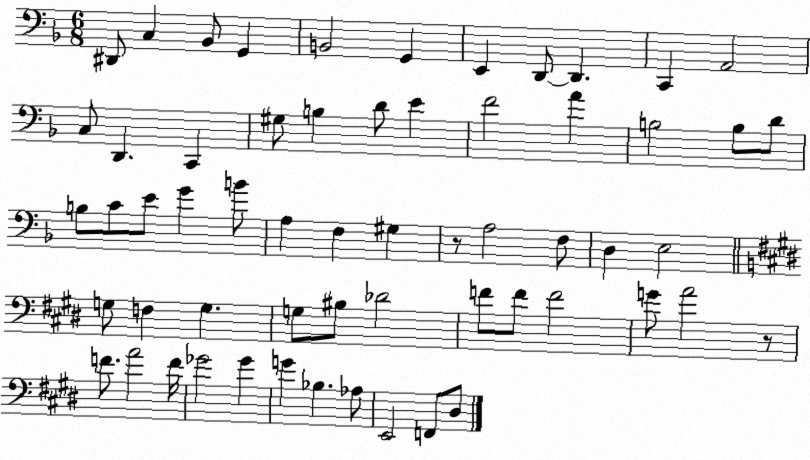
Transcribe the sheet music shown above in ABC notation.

X:1
T:
M:6/8
L:1/8
K:F clef=bass
^D,, C,2 B,, G,,2 | =B,,4 G,,2 | E,,2 D,,- D,,3 | C,,2 A,,4 |
C, D,,3 C,,2 | ^G, =B,2 D E2 | F4 A2 | =B,4 =B, D |
=B, C E G2 =B | A,2 F,2 ^G,2 | z A,4 F, | D,2 E,4 ||
K:E clef=bass
=G, =F,2 =G,3 | =G, ^B, _D4 | =F =F =F4 | =G A4 z |
=F3/2 A4 =F/2 | _G4 _G2 | =G2 _B,3 _A, | E,,4 =F,, D, |]